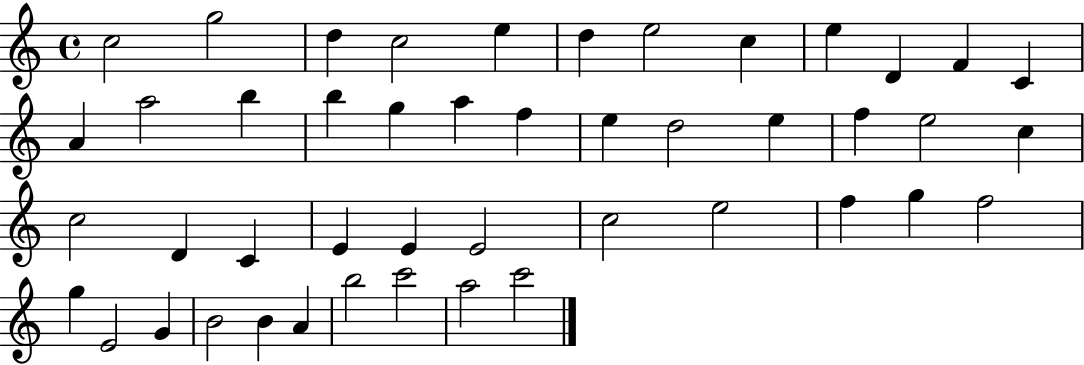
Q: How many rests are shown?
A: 0